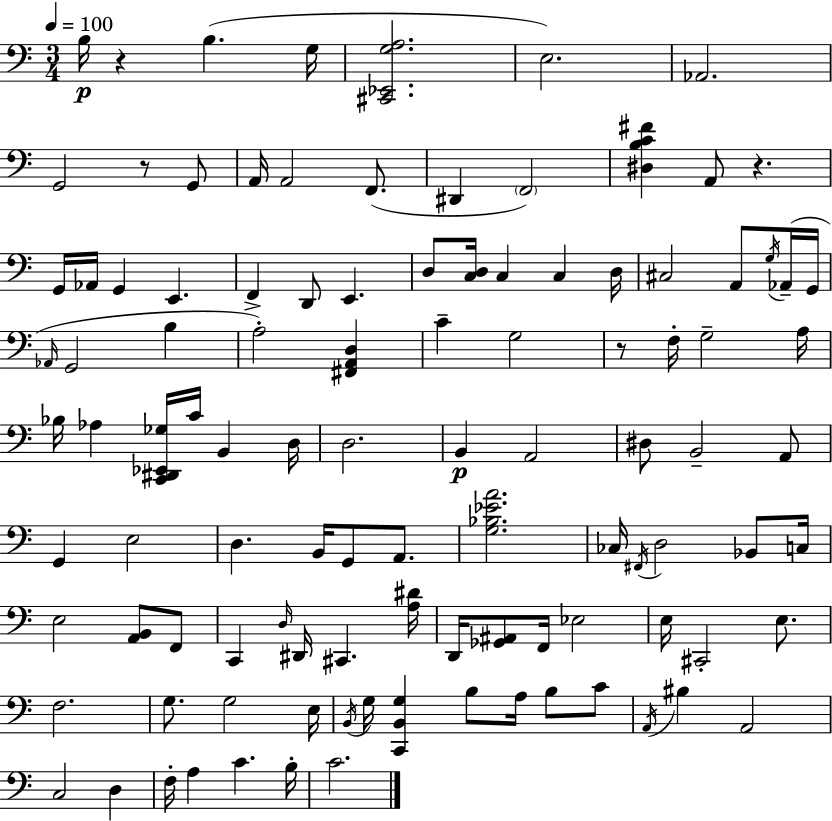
B3/s R/q B3/q. G3/s [C#2,Eb2,G3,A3]/h. E3/h. Ab2/h. G2/h R/e G2/e A2/s A2/h F2/e. D#2/q F2/h [D#3,B3,C4,F#4]/q A2/e R/q. G2/s Ab2/s G2/q E2/q. F2/q D2/e E2/q. D3/e [C3,D3]/s C3/q C3/q D3/s C#3/h A2/e {G3/s} Ab2/s G2/s {Ab2/s} G2/h B3/q A3/h [F#2,A2,D3]/q C4/q G3/h R/e F3/s G3/h A3/s Bb3/s Ab3/q [C2,D#2,Eb2,Gb3]/s C4/s B2/q D3/s D3/h. B2/q A2/h D#3/e B2/h A2/e G2/q E3/h D3/q. B2/s G2/e A2/e. [G3,Bb3,Eb4,A4]/h. Cb3/s {F#2/s} D3/h Bb2/e C3/s E3/h [A2,B2]/e F2/e C2/q {D3/s} D#2/s C#2/q. [A3,D#4]/s D2/s [Gb2,A#2]/e F2/s Eb3/h E3/s C#2/h E3/e. F3/h. G3/e. G3/h E3/s {B2/s} G3/s [C2,B2,G3]/q B3/e A3/s B3/e C4/e {A2/s} B#3/q A2/h C3/h D3/q F3/s A3/q C4/q. B3/s C4/h.